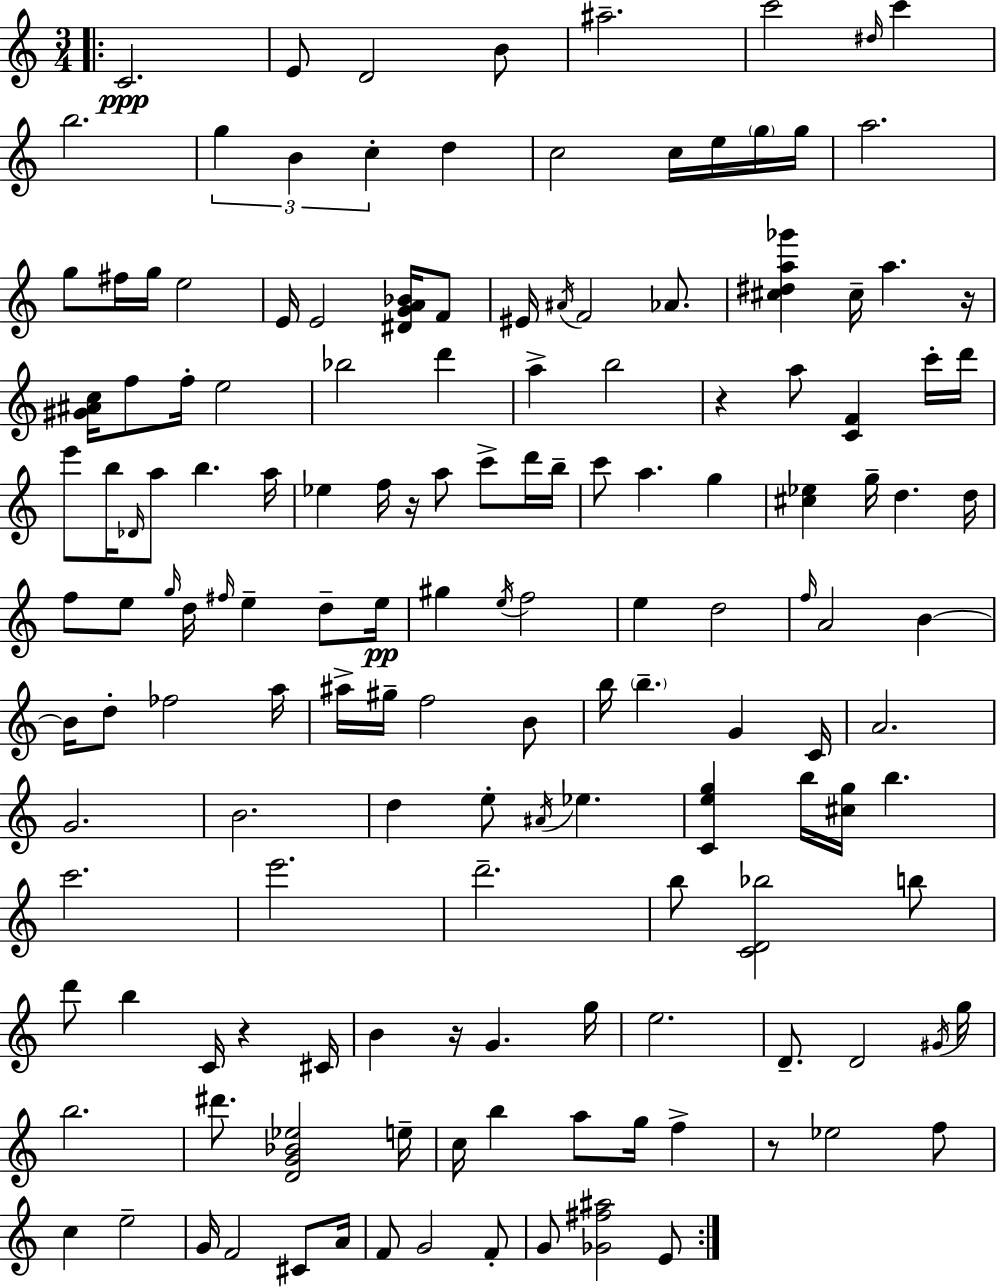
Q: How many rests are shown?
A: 6